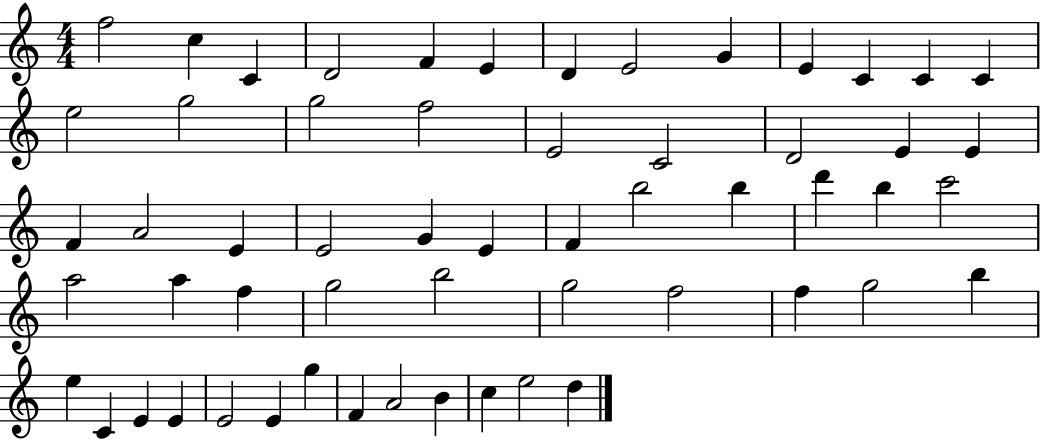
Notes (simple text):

F5/h C5/q C4/q D4/h F4/q E4/q D4/q E4/h G4/q E4/q C4/q C4/q C4/q E5/h G5/h G5/h F5/h E4/h C4/h D4/h E4/q E4/q F4/q A4/h E4/q E4/h G4/q E4/q F4/q B5/h B5/q D6/q B5/q C6/h A5/h A5/q F5/q G5/h B5/h G5/h F5/h F5/q G5/h B5/q E5/q C4/q E4/q E4/q E4/h E4/q G5/q F4/q A4/h B4/q C5/q E5/h D5/q